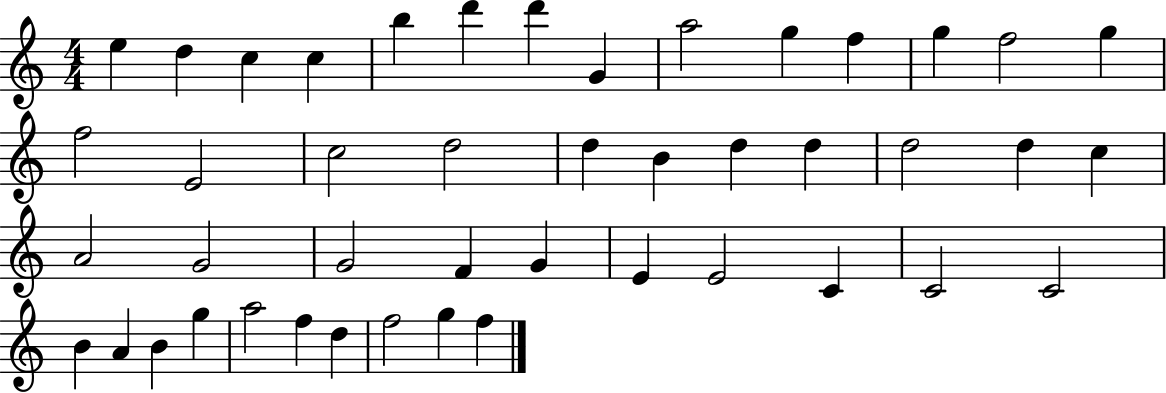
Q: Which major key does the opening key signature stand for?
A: C major